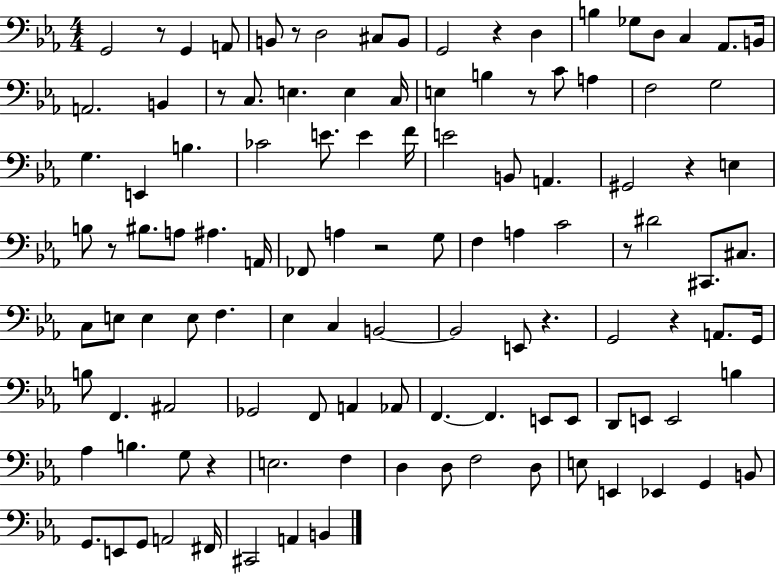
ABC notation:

X:1
T:
M:4/4
L:1/8
K:Eb clef=bass
G,,4 z G,,2 =A,, | =B,, z D,4 ^C, =B,, | G,,4 z2 D,2 | =B,2 _G, D, C,2 A,,3/2 =B,,/2 |
=A,,6 =B,,2 | z C,3/2 =E,3 =E,2 C,/2 | =E,2 =B,2 z C =A,2 | F,4 G,4 |
G,3 =E,,2 =B,3 | _C4 =E3/2 =E2 F/2 | =E4 =B,, =A,,3 | ^G,,4 z2 =E,2 |
=B, z ^B,3/2 =A, ^A,3 =A,,/2 | _F,, =A,2 z4 G, | F,2 =A,2 C4 | z ^D4 ^C,,3/2 ^C,3/2 |
C, =E, =E,2 =E, F,3 | E,2 C,2 =B,,4- | =B,,4 =E,, z3 | G,,4 z2 =A,,3/2 G,,/2 |
=B, F,,3 ^A,,4 | _G,,4 F,, =A,,2 _A,, | F,,3- F,,3 =E,, =E,, | D,, =E,, =E,,4 =B,2 |
A,2 =B,3 G, z2 | =E,6 F,2 | D,2 D, F,4 D, | =E, =E,,2 _E,,2 G,,2 =B,, |
G,,3/2 =E,, G,, =A,,4 ^F,,/2 | ^C,,4 =A,,2 =B,,2 |]